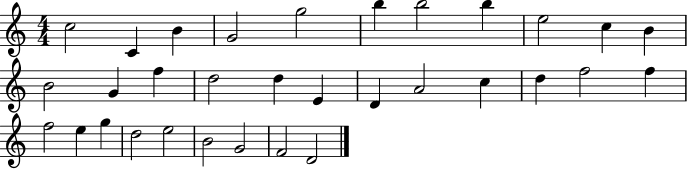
X:1
T:
M:4/4
L:1/8
K:C
c4 C2 B2 | G4 g4 | b2 b4 b2 | e4 c2 B2 |
B4 G2 f2 | d4 d2 E2 | D2 A4 c2 | d2 f4 f2 |
f4 e2 g2 | d4 e4 | B4 G4 | F4 D4 |]